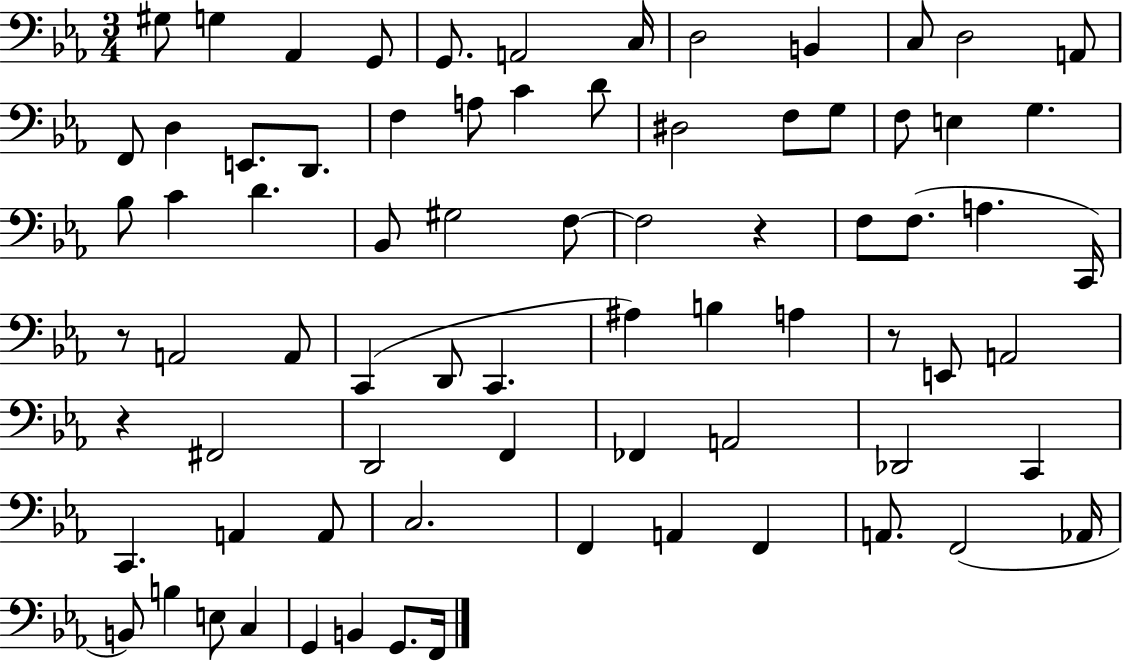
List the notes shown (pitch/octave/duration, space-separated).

G#3/e G3/q Ab2/q G2/e G2/e. A2/h C3/s D3/h B2/q C3/e D3/h A2/e F2/e D3/q E2/e. D2/e. F3/q A3/e C4/q D4/e D#3/h F3/e G3/e F3/e E3/q G3/q. Bb3/e C4/q D4/q. Bb2/e G#3/h F3/e F3/h R/q F3/e F3/e. A3/q. C2/s R/e A2/h A2/e C2/q D2/e C2/q. A#3/q B3/q A3/q R/e E2/e A2/h R/q F#2/h D2/h F2/q Fb2/q A2/h Db2/h C2/q C2/q. A2/q A2/e C3/h. F2/q A2/q F2/q A2/e. F2/h Ab2/s B2/e B3/q E3/e C3/q G2/q B2/q G2/e. F2/s